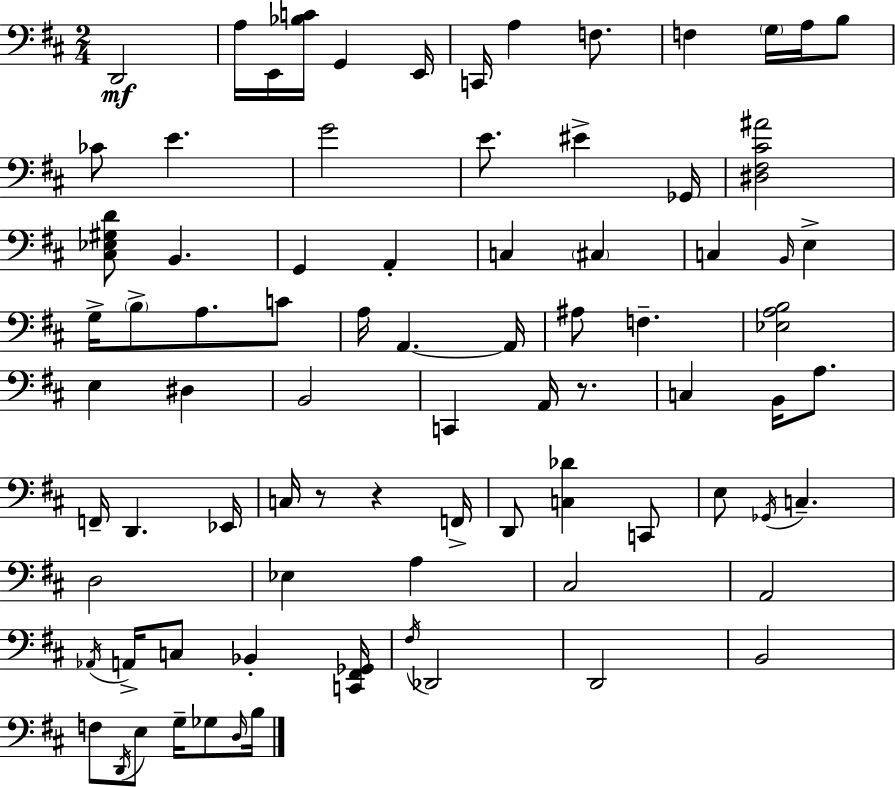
X:1
T:
M:2/4
L:1/8
K:D clef=bass
!mf!D,,4 | A,/2 E,,/2 [_B,=C]/2 G,,2 E,,/2 | =C,,/2 A,2 =F,3/2 | =F,2 G,/2 A,/2 B, |
_C E3 | G4 | E3/2 !accent!^E2 _G,,/2 | [^D,F,C^A]4 |
[C,_E,^G,D] B,,3 | G,,2 .A,,2 | =C,2 ^C,2 | =C,2 {B,,/2} !accent!E,2 |
!accent!G,/2 !accent!B, A,3/2 =C | A,/2 A,,3- A,,/2 | ^A, !tenuto!=F,3 | [_E,A,B,]4 |
E,2 ^D,2 | B,,4 | =C,,2 A,,/2 z3/2 | =C,2 B,,/2 A,3/2 |
!tenuto!=F,,/2 D,,3 _E,,/2 | =C,/2 z z2 !accent!=F,,/2 | D,, [=C,_D]2 =C,, | E, {/_G,,/2} !tenuto!=C,3 |
D,4 | _E,2 A,2 | C,4 | A,,4 |
{/_A,,/2} !accent!=A,,/2 =C, ._B,,2 [=C,,F,,_G,,]/2 | {/F,/2} _D,,4 | D,,4 | B,,4 |
=F, {/D,,/2} E, !tenuto!G,/2 _G, {D,/2} B,/2 |]